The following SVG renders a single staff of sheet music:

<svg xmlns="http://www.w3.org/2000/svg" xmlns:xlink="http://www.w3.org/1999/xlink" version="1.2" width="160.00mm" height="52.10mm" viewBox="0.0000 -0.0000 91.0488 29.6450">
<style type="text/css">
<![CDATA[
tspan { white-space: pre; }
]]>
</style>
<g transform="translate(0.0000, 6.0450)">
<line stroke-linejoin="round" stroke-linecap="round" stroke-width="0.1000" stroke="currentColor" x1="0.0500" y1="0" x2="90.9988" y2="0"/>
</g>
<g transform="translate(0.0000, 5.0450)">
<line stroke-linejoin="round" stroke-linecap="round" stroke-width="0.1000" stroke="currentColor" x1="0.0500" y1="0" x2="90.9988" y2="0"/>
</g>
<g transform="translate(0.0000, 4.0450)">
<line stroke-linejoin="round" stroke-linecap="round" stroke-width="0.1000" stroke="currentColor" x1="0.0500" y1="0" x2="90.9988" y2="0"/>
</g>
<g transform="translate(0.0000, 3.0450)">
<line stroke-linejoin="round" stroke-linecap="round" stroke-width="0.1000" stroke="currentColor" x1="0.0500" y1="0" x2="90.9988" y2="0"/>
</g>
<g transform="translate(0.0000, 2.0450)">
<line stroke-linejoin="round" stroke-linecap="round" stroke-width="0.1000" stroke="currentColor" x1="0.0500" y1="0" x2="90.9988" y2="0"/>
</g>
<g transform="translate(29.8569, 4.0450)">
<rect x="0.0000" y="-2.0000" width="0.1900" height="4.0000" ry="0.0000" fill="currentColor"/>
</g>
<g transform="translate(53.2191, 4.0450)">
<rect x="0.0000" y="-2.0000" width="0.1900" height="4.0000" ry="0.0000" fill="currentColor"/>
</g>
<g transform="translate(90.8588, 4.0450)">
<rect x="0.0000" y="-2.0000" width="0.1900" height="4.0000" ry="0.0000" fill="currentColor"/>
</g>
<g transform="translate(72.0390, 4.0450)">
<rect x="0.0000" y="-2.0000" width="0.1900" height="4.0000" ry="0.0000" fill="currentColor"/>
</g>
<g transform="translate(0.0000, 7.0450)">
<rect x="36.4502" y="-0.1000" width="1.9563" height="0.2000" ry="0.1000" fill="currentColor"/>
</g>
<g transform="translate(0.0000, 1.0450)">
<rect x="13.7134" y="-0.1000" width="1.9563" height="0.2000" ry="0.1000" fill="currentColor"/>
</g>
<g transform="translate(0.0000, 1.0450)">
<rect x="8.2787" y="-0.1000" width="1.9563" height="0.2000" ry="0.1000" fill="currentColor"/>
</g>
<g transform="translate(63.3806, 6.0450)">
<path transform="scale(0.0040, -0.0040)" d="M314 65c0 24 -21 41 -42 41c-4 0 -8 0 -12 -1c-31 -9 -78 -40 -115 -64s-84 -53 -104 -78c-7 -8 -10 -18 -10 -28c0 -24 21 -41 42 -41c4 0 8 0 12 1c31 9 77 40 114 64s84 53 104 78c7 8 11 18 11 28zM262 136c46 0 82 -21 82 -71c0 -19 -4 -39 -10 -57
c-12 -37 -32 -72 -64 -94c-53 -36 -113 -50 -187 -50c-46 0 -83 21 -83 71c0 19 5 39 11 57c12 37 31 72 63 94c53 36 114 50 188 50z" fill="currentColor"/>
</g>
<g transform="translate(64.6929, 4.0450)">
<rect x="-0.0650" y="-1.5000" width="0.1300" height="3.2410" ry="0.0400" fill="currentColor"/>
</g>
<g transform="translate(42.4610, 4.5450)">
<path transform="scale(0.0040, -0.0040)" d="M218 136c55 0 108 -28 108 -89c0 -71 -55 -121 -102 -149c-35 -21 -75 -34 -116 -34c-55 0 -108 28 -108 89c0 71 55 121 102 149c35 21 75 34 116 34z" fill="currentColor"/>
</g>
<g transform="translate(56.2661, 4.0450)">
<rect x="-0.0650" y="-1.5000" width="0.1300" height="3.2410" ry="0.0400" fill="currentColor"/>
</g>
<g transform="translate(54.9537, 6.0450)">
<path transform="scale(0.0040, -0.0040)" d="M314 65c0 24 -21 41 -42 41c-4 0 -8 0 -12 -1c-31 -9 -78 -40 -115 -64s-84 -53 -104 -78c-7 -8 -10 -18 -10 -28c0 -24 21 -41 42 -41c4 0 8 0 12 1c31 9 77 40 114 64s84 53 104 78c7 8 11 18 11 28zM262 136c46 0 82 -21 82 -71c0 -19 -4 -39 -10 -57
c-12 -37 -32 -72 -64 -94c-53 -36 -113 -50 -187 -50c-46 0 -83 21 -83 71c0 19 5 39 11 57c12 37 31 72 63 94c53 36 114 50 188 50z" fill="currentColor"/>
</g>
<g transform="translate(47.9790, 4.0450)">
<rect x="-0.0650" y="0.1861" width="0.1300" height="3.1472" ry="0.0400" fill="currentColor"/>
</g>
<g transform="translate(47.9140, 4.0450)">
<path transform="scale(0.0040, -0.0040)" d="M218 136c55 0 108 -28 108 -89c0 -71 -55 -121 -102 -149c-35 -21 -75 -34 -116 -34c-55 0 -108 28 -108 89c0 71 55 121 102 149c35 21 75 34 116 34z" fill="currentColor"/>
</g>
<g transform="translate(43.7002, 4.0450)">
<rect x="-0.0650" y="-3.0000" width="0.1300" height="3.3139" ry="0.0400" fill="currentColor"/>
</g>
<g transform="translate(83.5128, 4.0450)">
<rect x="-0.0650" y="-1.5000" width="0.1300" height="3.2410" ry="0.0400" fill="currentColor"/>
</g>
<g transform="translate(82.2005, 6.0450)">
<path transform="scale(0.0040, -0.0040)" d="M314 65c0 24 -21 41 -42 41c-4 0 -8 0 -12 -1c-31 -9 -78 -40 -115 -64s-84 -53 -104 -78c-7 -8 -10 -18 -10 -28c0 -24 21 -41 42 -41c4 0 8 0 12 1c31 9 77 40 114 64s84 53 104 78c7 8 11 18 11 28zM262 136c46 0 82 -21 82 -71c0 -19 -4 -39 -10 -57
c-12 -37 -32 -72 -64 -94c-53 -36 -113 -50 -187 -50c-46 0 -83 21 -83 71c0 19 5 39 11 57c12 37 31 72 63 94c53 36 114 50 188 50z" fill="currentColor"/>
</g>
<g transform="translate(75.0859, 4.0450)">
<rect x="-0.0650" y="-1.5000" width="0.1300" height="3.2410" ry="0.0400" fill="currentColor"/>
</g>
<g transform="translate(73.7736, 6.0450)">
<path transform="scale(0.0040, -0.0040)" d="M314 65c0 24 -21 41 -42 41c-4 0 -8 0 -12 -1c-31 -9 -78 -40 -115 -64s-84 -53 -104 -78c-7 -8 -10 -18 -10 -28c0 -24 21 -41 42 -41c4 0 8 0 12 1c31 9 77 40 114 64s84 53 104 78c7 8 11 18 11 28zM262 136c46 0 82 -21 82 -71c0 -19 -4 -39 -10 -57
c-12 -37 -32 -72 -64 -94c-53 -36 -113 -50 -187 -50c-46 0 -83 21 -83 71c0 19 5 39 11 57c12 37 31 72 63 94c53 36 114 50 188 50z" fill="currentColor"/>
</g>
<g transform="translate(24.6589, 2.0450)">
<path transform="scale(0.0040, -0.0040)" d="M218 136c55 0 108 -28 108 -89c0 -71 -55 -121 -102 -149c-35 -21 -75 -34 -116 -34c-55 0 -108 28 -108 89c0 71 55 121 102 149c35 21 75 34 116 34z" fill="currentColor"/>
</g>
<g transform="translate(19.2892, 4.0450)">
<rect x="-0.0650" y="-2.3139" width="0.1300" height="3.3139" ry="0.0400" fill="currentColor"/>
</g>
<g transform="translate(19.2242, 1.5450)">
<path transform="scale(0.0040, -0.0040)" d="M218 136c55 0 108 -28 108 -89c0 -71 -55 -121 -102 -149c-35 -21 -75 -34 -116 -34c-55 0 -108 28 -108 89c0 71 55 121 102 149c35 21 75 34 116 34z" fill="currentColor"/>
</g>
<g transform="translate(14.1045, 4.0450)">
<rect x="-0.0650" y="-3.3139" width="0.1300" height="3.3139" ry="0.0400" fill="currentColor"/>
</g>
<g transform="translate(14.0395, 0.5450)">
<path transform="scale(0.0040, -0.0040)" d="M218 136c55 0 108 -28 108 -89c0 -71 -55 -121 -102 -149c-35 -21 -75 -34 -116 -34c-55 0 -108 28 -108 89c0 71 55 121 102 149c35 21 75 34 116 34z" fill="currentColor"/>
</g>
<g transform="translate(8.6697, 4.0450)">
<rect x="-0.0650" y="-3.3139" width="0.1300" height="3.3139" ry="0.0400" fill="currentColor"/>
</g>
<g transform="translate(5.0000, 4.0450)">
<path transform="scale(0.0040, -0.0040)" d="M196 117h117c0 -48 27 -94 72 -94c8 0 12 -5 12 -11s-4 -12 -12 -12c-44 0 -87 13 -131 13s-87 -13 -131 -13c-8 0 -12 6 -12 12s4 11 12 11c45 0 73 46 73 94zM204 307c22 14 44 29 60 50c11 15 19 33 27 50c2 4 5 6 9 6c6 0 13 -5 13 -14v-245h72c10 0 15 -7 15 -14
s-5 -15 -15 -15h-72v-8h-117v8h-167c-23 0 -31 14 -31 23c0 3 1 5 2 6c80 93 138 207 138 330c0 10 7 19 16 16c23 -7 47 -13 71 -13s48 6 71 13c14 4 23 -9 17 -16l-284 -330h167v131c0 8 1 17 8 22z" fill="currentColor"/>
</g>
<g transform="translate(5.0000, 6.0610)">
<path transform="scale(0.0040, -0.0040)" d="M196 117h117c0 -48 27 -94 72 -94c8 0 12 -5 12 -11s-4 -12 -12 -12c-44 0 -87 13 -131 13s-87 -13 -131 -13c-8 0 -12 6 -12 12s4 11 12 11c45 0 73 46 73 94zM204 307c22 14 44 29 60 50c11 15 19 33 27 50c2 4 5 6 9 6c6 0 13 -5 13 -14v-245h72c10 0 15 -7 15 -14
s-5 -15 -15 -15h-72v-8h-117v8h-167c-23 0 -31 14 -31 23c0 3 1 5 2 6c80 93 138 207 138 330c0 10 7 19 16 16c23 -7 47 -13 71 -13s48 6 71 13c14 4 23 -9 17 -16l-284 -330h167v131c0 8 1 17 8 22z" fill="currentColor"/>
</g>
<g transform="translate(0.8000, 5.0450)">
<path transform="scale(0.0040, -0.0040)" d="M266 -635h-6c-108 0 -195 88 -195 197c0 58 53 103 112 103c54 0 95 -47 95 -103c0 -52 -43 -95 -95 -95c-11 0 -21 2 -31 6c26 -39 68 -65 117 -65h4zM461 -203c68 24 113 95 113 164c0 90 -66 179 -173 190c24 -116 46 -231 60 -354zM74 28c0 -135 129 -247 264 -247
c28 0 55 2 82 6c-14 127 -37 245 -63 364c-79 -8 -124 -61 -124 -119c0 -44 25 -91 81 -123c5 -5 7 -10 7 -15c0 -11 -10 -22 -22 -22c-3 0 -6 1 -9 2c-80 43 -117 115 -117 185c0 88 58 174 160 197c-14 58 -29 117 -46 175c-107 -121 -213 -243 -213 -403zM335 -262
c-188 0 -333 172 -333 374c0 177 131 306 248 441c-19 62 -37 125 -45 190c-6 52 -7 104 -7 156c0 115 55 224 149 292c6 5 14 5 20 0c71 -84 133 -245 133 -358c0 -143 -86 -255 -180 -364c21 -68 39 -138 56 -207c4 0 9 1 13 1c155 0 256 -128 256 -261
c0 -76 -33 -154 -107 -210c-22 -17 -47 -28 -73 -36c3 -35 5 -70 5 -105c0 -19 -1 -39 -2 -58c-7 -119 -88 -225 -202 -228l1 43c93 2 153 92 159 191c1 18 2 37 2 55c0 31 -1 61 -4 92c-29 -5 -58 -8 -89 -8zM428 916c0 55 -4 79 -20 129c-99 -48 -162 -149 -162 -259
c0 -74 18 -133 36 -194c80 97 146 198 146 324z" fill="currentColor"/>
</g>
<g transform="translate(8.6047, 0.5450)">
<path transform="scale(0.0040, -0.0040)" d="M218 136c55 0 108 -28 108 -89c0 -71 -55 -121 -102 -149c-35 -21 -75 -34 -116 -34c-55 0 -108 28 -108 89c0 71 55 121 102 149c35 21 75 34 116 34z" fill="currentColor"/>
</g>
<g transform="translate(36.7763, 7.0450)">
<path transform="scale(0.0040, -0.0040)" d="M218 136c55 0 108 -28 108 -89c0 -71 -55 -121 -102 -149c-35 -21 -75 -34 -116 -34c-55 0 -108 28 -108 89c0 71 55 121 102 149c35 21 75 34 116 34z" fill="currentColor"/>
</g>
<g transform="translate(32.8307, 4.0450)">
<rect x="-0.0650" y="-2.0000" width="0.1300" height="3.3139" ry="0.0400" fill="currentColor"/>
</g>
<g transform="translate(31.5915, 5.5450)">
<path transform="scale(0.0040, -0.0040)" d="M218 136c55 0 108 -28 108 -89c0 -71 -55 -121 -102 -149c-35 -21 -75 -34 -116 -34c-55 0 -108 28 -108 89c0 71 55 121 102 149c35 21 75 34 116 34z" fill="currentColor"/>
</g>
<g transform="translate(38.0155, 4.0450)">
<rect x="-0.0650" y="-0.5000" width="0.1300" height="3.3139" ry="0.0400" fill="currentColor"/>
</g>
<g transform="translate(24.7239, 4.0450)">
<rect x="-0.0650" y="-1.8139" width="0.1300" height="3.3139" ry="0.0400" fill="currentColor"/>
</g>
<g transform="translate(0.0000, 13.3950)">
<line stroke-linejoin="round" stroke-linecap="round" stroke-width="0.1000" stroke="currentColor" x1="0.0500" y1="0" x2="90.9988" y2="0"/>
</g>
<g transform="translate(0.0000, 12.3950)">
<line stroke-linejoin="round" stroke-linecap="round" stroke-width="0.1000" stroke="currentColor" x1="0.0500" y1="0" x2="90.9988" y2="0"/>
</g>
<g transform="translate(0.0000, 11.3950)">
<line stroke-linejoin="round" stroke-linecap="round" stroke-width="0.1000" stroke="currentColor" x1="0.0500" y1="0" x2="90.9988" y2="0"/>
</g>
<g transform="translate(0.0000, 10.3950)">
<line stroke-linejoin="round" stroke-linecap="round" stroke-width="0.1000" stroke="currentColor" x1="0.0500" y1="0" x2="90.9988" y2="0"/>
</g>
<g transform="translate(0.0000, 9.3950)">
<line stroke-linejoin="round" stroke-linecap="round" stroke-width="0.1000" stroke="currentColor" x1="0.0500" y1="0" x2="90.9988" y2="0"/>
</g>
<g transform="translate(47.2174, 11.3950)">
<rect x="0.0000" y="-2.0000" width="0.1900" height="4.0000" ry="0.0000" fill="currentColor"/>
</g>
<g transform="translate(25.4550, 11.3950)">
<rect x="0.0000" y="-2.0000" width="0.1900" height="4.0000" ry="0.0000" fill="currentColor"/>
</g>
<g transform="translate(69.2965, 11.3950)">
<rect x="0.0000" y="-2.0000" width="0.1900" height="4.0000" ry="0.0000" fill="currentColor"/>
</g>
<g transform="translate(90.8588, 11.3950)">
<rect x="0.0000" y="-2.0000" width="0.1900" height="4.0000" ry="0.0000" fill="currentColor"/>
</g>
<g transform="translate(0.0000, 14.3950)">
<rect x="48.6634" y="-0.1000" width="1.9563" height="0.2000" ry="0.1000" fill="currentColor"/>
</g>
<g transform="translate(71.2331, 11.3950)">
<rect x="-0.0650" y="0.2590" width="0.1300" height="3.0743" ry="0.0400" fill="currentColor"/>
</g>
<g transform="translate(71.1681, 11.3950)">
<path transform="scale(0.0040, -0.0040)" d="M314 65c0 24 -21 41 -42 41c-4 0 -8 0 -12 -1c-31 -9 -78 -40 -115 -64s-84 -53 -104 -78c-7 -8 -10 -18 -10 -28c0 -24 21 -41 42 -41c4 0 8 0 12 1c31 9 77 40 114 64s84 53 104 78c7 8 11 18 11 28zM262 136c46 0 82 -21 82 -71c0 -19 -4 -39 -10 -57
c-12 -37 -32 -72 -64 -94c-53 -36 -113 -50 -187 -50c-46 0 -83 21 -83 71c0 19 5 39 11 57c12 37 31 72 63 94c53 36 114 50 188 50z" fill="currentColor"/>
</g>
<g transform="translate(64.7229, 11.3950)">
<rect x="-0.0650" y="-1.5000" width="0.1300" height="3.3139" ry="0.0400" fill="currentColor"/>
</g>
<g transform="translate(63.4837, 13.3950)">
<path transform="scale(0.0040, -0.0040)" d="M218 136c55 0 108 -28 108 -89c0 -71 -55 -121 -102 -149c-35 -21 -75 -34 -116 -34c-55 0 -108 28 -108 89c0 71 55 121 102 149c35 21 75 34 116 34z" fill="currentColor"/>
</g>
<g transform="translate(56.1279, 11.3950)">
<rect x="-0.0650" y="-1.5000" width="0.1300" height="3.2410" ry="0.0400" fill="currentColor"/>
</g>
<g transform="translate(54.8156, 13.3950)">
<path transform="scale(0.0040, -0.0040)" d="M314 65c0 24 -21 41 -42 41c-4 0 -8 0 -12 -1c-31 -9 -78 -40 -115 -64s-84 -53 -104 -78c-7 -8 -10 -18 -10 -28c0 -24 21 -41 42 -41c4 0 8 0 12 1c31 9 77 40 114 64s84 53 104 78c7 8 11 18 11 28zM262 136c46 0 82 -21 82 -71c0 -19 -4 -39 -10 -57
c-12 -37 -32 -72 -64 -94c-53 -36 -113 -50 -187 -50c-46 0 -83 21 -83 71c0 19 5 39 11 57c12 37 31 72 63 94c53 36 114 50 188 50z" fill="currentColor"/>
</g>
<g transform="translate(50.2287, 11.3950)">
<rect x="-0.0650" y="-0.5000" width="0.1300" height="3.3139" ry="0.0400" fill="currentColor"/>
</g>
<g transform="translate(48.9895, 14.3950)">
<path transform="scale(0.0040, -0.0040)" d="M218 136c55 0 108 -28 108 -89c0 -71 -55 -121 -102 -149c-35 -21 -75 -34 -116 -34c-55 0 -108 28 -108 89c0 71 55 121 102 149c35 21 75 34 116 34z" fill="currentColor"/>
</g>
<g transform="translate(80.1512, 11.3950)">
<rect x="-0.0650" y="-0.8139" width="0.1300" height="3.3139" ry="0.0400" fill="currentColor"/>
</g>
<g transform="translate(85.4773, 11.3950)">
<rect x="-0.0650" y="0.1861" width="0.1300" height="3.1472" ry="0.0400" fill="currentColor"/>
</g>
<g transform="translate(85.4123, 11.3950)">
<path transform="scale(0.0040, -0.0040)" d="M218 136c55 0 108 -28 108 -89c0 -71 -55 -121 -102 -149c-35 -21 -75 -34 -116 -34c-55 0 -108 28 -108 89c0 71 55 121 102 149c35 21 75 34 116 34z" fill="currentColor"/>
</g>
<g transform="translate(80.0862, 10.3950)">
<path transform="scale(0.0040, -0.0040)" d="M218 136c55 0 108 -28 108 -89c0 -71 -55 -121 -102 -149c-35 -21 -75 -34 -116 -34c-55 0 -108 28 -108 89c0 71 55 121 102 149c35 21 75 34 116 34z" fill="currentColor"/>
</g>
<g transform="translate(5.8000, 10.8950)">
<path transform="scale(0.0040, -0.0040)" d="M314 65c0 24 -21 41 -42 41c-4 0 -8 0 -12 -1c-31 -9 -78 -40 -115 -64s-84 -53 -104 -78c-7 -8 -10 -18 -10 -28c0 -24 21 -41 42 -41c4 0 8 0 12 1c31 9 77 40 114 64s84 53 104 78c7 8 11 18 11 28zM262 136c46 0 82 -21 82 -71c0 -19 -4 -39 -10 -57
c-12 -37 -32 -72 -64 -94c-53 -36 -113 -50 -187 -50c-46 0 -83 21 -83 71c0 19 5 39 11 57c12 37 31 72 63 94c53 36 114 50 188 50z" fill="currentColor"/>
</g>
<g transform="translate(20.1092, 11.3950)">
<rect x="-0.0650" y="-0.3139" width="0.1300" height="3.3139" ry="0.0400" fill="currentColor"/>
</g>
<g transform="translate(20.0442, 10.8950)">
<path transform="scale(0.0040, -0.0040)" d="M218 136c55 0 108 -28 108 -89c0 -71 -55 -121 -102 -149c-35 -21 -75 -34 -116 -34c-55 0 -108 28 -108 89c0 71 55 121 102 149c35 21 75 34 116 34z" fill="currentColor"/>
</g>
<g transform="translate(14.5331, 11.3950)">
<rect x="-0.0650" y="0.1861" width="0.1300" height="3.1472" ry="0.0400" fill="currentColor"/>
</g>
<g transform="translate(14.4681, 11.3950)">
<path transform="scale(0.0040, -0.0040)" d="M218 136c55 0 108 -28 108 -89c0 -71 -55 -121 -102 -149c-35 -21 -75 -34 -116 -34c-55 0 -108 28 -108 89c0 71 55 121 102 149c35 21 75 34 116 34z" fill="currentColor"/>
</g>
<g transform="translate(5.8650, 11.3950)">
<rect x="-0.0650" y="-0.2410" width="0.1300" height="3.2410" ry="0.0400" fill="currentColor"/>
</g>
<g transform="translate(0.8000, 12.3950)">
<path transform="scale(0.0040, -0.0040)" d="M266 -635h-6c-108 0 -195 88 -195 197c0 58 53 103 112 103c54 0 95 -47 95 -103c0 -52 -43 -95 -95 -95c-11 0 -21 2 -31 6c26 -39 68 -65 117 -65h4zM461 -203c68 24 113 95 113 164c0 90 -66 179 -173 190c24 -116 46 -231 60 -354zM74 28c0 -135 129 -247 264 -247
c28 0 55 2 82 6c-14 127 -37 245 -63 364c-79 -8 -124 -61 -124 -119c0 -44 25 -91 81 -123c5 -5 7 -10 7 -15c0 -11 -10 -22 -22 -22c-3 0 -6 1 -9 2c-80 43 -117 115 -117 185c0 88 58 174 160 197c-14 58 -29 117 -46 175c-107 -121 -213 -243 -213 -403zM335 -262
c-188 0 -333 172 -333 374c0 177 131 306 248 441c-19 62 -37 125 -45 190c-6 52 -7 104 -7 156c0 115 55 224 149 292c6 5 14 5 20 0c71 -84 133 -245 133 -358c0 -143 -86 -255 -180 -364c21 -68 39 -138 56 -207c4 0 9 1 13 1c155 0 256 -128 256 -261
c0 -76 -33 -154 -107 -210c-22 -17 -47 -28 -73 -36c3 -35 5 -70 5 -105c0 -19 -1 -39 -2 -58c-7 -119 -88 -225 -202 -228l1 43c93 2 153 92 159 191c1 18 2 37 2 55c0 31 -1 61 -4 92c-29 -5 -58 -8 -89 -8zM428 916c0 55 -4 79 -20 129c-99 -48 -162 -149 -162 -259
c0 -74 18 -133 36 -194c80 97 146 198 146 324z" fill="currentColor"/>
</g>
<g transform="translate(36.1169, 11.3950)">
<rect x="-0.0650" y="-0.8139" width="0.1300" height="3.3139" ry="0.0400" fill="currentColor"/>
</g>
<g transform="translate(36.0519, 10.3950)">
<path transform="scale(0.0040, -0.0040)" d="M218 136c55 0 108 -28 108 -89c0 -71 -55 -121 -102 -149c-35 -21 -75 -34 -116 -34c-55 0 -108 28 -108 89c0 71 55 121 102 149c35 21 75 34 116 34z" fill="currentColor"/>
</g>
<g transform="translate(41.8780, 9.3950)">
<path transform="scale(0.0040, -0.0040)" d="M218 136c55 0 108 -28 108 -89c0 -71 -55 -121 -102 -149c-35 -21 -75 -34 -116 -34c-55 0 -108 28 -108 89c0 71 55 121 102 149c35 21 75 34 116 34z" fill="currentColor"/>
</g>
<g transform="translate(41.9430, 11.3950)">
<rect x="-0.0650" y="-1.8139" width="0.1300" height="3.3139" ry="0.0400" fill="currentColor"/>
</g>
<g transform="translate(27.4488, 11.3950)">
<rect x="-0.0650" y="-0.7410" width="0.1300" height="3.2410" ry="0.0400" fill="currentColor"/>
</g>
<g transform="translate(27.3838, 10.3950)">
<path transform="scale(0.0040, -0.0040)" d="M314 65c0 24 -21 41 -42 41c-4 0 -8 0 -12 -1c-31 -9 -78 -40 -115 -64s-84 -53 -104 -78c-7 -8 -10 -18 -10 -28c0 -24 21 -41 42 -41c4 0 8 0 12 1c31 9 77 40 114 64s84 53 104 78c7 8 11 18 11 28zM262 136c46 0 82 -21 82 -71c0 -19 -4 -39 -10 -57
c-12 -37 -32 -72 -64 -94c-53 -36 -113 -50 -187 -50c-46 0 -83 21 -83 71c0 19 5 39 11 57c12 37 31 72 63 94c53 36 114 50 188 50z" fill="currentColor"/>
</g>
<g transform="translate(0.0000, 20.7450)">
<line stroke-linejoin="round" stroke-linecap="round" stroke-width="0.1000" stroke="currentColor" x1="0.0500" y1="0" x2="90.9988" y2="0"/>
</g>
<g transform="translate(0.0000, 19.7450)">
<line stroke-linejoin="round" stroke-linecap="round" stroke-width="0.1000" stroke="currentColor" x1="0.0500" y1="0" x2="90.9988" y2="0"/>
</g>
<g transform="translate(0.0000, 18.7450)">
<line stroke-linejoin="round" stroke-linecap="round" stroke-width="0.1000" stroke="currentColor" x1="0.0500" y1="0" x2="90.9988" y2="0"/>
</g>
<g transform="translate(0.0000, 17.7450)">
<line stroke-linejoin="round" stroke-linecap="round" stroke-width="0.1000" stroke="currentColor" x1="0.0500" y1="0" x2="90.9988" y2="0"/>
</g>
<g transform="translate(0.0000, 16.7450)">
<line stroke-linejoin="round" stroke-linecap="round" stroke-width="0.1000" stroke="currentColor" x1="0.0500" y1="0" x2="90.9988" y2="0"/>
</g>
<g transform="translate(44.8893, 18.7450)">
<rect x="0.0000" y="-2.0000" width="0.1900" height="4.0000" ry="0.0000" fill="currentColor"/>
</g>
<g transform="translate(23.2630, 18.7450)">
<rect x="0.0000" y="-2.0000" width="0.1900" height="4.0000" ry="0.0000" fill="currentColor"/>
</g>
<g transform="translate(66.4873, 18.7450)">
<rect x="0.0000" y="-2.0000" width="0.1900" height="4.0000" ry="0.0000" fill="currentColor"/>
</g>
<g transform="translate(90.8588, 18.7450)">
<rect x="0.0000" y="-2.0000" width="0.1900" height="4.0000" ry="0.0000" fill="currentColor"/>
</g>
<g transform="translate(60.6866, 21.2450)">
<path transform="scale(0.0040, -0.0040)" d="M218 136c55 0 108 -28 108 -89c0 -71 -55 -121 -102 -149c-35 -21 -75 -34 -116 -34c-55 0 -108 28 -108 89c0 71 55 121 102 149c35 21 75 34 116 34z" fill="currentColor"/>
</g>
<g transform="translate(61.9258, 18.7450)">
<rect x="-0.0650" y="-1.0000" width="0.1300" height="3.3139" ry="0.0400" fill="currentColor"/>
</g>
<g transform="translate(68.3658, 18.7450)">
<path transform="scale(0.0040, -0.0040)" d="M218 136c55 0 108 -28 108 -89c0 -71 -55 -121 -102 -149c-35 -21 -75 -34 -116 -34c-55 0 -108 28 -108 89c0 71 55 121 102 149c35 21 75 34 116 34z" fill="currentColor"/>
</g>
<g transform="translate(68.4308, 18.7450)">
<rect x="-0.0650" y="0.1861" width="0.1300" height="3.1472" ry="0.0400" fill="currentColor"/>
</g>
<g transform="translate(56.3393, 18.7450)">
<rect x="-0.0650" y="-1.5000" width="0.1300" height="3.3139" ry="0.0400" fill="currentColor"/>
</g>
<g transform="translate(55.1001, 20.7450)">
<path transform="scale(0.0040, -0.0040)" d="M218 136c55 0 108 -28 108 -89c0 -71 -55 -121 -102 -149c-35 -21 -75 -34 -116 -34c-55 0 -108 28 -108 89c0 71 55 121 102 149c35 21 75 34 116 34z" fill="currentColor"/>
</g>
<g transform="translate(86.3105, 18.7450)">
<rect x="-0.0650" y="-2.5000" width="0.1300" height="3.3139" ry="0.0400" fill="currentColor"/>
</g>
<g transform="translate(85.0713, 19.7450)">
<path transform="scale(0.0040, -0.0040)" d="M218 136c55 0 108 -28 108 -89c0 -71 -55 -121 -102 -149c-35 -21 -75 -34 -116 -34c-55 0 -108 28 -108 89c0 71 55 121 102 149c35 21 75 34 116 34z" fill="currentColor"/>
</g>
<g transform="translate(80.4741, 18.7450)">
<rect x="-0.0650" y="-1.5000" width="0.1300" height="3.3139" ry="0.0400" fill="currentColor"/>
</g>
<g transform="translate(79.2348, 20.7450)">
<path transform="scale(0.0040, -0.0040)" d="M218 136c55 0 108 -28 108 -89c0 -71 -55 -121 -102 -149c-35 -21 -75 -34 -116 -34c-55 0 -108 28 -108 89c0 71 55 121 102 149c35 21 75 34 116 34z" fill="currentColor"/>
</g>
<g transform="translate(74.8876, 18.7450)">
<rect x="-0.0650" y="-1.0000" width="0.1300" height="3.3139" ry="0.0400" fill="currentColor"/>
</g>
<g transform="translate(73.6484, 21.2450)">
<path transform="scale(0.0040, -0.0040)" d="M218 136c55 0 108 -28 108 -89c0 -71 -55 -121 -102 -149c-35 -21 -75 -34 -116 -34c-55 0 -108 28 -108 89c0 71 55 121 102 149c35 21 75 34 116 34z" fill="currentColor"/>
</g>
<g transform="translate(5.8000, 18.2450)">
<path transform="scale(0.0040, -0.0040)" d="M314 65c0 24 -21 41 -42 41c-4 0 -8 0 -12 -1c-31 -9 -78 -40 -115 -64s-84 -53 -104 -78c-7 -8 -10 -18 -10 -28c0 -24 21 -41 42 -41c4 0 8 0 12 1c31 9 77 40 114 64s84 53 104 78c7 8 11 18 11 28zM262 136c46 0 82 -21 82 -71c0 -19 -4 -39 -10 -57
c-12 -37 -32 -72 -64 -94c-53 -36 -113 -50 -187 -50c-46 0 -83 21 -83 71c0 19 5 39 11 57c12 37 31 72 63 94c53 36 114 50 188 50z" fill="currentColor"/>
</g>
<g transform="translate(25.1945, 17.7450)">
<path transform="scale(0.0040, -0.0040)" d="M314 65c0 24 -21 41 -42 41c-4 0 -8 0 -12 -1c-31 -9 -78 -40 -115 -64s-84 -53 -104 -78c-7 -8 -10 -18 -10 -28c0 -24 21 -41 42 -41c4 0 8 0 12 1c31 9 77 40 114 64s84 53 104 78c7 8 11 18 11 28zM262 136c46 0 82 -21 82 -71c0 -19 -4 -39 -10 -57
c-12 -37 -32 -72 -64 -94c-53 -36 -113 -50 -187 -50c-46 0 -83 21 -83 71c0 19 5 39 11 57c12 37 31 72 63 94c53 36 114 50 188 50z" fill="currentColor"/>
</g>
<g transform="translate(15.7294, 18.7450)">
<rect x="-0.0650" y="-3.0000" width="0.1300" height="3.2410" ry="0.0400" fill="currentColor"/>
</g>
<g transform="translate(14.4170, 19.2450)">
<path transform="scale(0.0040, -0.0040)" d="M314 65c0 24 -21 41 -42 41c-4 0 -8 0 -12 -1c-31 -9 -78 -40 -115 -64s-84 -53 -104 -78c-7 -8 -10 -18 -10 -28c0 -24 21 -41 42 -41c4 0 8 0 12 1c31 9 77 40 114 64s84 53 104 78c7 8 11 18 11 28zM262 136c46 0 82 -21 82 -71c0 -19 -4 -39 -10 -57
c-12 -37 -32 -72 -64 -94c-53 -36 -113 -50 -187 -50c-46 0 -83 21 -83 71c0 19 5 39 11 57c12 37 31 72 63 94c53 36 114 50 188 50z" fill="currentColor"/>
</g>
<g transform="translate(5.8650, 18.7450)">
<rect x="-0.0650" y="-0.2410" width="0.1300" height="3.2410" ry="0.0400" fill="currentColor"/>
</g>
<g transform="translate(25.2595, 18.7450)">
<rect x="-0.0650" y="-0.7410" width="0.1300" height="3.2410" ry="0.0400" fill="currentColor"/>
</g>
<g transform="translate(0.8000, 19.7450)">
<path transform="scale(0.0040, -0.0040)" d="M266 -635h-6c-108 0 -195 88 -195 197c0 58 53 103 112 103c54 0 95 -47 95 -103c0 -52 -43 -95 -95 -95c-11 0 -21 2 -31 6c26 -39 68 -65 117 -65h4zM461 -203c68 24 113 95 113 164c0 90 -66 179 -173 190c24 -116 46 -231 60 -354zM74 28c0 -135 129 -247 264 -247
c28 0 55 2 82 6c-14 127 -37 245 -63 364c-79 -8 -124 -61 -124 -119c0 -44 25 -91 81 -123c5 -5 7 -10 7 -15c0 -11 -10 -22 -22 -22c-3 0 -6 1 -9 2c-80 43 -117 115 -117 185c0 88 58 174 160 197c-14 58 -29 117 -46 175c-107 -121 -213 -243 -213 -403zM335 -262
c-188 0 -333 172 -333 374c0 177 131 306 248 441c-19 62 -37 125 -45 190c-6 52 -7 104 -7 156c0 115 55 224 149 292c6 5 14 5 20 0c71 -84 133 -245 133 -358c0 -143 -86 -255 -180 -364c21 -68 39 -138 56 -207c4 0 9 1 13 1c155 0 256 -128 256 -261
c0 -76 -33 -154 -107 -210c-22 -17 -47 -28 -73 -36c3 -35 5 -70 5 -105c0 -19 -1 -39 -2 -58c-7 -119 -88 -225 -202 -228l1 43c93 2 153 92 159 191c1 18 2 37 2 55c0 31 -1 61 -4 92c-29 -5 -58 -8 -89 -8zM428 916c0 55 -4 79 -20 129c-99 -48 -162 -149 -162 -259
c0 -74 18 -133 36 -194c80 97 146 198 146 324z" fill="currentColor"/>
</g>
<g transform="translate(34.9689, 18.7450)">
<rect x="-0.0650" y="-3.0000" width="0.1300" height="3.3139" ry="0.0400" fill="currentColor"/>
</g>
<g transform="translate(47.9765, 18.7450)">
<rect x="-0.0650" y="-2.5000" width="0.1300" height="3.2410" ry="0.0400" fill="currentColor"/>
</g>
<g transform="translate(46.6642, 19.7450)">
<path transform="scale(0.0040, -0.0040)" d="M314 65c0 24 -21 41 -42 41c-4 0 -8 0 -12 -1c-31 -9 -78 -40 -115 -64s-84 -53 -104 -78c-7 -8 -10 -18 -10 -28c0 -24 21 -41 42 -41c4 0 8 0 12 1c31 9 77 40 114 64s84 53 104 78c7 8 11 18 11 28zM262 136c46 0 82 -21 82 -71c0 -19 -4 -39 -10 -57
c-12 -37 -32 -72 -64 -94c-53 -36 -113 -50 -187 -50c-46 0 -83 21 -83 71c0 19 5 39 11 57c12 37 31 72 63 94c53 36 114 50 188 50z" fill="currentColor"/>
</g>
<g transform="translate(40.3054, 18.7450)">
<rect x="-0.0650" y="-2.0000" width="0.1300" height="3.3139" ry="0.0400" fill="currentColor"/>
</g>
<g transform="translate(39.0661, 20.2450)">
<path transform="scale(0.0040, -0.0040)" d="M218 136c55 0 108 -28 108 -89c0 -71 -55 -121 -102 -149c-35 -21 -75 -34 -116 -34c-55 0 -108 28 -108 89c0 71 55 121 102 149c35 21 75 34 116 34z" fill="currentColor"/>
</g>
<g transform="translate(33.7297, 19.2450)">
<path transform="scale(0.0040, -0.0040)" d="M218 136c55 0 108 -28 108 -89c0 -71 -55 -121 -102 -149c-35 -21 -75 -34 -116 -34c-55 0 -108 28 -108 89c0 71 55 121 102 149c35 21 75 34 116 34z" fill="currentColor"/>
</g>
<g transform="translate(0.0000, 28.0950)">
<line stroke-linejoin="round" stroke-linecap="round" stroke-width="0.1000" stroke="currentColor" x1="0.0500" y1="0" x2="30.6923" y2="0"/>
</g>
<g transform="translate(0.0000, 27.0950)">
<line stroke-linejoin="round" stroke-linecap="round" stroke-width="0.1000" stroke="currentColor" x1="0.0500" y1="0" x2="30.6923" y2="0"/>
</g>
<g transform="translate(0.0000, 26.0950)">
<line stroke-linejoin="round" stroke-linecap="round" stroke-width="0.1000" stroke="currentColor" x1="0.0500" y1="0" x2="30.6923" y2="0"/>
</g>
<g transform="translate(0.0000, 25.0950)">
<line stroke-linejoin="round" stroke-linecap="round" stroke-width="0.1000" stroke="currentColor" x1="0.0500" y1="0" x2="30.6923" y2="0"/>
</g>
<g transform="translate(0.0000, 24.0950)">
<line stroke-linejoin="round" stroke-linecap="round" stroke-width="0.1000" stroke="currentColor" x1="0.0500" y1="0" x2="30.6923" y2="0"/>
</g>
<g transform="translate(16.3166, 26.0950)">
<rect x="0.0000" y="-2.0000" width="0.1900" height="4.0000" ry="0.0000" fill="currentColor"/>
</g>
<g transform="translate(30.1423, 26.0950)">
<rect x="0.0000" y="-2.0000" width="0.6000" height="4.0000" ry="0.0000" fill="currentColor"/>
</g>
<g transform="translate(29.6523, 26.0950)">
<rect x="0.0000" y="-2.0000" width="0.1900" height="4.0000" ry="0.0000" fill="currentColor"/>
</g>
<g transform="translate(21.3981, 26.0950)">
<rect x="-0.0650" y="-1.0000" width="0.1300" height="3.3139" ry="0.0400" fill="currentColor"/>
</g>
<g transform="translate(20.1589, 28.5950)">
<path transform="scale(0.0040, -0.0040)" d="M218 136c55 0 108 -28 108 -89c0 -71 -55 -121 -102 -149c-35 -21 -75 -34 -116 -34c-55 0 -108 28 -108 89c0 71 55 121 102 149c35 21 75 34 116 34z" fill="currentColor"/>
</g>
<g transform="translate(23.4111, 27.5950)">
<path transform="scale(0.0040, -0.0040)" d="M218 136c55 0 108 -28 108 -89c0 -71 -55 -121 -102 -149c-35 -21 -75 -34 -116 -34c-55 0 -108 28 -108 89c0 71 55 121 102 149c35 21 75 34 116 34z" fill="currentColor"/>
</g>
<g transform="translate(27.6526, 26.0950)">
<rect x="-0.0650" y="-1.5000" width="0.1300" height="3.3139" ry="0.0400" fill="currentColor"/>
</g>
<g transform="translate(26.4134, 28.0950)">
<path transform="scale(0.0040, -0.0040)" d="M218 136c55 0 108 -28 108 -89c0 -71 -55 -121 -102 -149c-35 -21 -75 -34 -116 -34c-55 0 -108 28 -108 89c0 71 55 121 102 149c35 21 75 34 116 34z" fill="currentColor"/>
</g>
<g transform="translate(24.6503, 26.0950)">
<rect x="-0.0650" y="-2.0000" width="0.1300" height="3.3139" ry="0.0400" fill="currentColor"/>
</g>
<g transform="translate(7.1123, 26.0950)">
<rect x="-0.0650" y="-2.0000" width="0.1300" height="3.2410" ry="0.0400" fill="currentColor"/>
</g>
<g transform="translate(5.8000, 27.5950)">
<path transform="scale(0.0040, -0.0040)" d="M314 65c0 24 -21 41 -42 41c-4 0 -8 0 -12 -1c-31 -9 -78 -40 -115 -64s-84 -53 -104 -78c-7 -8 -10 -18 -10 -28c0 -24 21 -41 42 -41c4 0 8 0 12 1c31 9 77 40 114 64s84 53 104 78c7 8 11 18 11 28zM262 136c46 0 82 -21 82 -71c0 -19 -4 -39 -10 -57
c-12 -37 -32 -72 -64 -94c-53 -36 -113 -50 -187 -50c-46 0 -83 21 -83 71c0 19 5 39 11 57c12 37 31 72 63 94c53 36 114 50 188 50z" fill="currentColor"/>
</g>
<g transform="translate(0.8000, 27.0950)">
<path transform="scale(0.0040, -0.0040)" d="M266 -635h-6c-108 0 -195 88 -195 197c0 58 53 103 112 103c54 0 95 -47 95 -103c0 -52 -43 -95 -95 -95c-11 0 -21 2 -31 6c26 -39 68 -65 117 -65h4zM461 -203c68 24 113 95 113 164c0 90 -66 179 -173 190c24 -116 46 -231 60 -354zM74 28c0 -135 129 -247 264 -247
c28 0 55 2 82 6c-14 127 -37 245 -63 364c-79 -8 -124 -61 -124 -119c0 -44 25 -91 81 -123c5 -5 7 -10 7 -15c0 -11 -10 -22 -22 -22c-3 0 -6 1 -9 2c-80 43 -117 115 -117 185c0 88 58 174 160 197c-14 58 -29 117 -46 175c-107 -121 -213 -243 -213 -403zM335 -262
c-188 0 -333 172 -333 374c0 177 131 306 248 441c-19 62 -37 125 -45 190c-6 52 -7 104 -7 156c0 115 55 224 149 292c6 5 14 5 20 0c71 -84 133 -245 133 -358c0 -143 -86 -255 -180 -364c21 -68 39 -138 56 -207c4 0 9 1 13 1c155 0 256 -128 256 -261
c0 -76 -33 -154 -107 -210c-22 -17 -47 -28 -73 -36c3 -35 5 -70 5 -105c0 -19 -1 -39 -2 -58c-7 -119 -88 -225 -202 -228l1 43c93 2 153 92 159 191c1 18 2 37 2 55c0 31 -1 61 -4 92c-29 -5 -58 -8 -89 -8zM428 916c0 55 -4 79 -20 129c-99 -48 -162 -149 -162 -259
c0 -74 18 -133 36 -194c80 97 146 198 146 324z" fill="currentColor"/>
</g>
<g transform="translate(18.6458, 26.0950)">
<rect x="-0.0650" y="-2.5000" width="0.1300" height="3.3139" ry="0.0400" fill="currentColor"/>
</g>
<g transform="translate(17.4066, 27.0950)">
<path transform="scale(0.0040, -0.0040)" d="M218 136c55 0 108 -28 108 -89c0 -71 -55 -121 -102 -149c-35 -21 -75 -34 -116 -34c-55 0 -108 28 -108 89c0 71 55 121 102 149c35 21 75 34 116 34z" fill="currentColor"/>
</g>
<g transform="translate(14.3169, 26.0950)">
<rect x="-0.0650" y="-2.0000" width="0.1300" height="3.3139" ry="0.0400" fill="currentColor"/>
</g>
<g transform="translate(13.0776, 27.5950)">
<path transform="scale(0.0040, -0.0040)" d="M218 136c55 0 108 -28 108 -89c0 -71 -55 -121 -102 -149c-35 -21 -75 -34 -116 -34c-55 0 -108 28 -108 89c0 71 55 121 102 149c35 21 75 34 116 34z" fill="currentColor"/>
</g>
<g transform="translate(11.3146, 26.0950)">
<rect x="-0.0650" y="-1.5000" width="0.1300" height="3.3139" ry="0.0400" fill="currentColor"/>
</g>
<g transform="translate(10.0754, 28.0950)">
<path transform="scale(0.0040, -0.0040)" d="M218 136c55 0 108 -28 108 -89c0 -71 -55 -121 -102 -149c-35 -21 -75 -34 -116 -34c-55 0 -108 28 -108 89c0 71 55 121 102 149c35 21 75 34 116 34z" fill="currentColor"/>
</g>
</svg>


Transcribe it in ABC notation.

X:1
T:
M:4/4
L:1/8
K:C
b2 b2 g2 f2 | F2 C2 A2 B2 | E4 E4 | E4 E4 |
c4 B2 c2 | d4 d2 f2 | C2 E4 E2 | B4 d2 B2 |
c4 A4 | d4 A2 F2 | G4 E2 D2 | B2 D2 E2 G2 |
F4 E2 F2 | G2 D2 F2 E2 |]